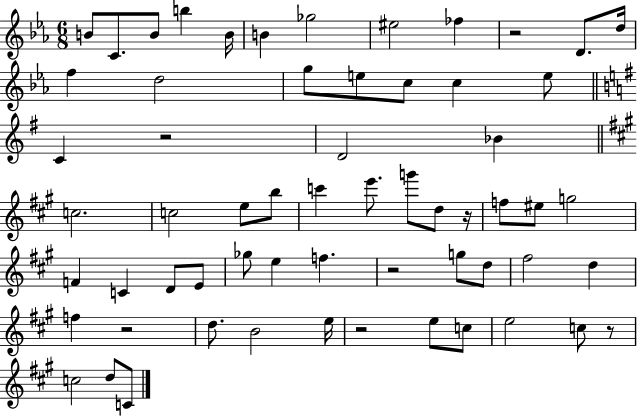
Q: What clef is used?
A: treble